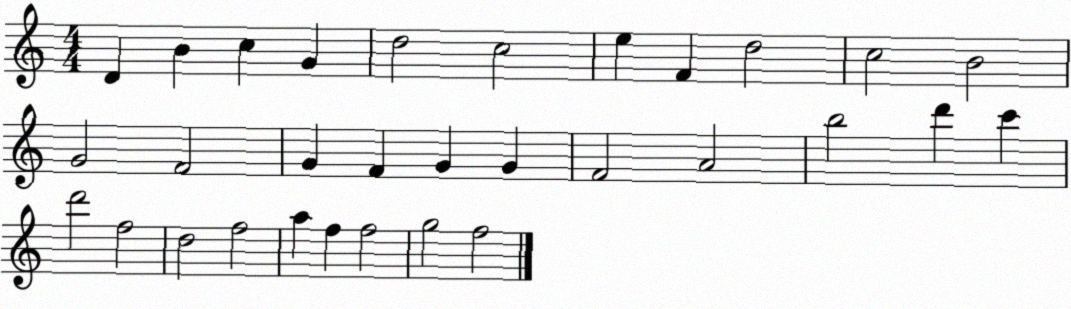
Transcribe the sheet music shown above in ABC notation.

X:1
T:
M:4/4
L:1/8
K:C
D2 B2 c2 G2 | d4 c4 | e2 F2 d4 | c4 B4 |
G4 F4 | G2 F2 G2 G2 | F4 A4 | b4 d'2 c'2 |
d'4 f4 | d4 f4 | a2 f2 f4 | g4 f4 |]